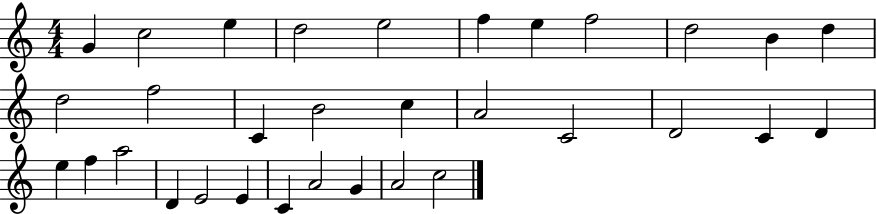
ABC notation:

X:1
T:
M:4/4
L:1/8
K:C
G2 c4 e2 | d4 e4 | f2 e2 f4 | d4 B2 d2 |
d4 f4 | C2 B4 c2 | A4 C4 | D4 C2 D2 |
e2 f2 a4 | D2 E4 E2 | C2 A4 G2 | A4 c4 |]